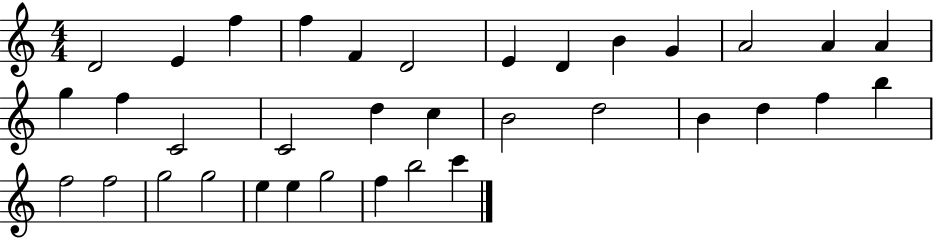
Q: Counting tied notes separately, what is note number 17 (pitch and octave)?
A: C4